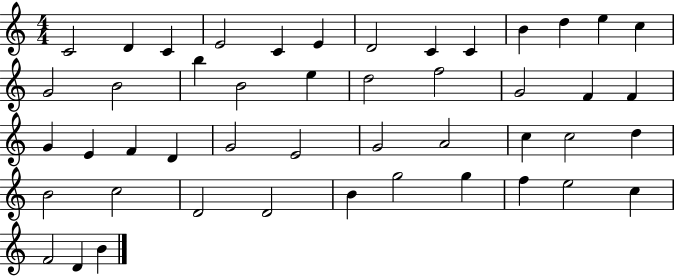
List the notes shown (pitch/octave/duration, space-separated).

C4/h D4/q C4/q E4/h C4/q E4/q D4/h C4/q C4/q B4/q D5/q E5/q C5/q G4/h B4/h B5/q B4/h E5/q D5/h F5/h G4/h F4/q F4/q G4/q E4/q F4/q D4/q G4/h E4/h G4/h A4/h C5/q C5/h D5/q B4/h C5/h D4/h D4/h B4/q G5/h G5/q F5/q E5/h C5/q F4/h D4/q B4/q